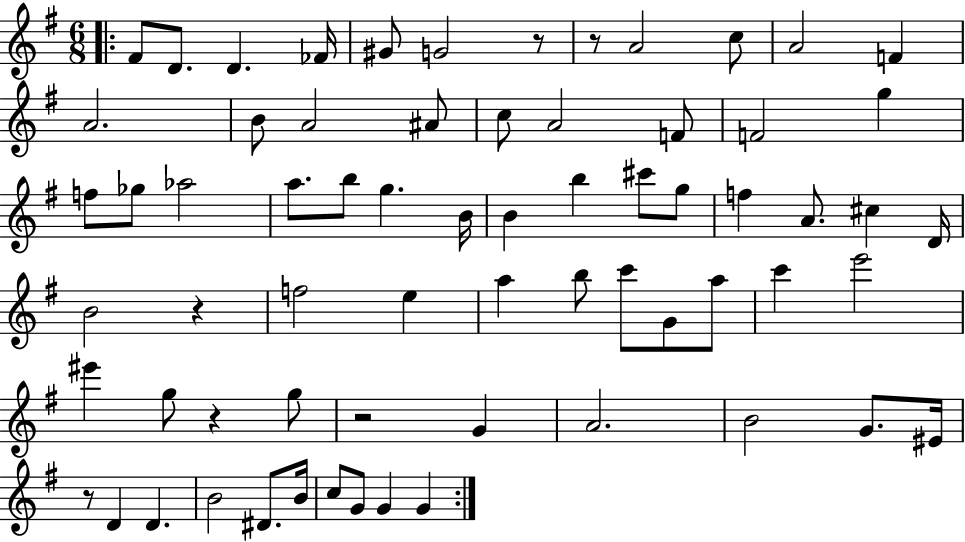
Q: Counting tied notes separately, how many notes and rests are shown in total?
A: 67